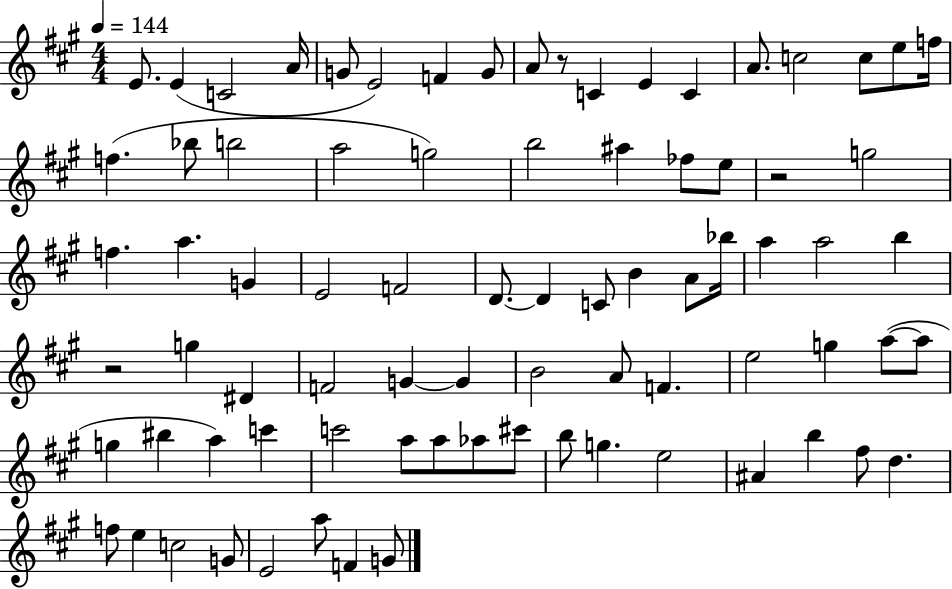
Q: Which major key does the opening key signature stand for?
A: A major